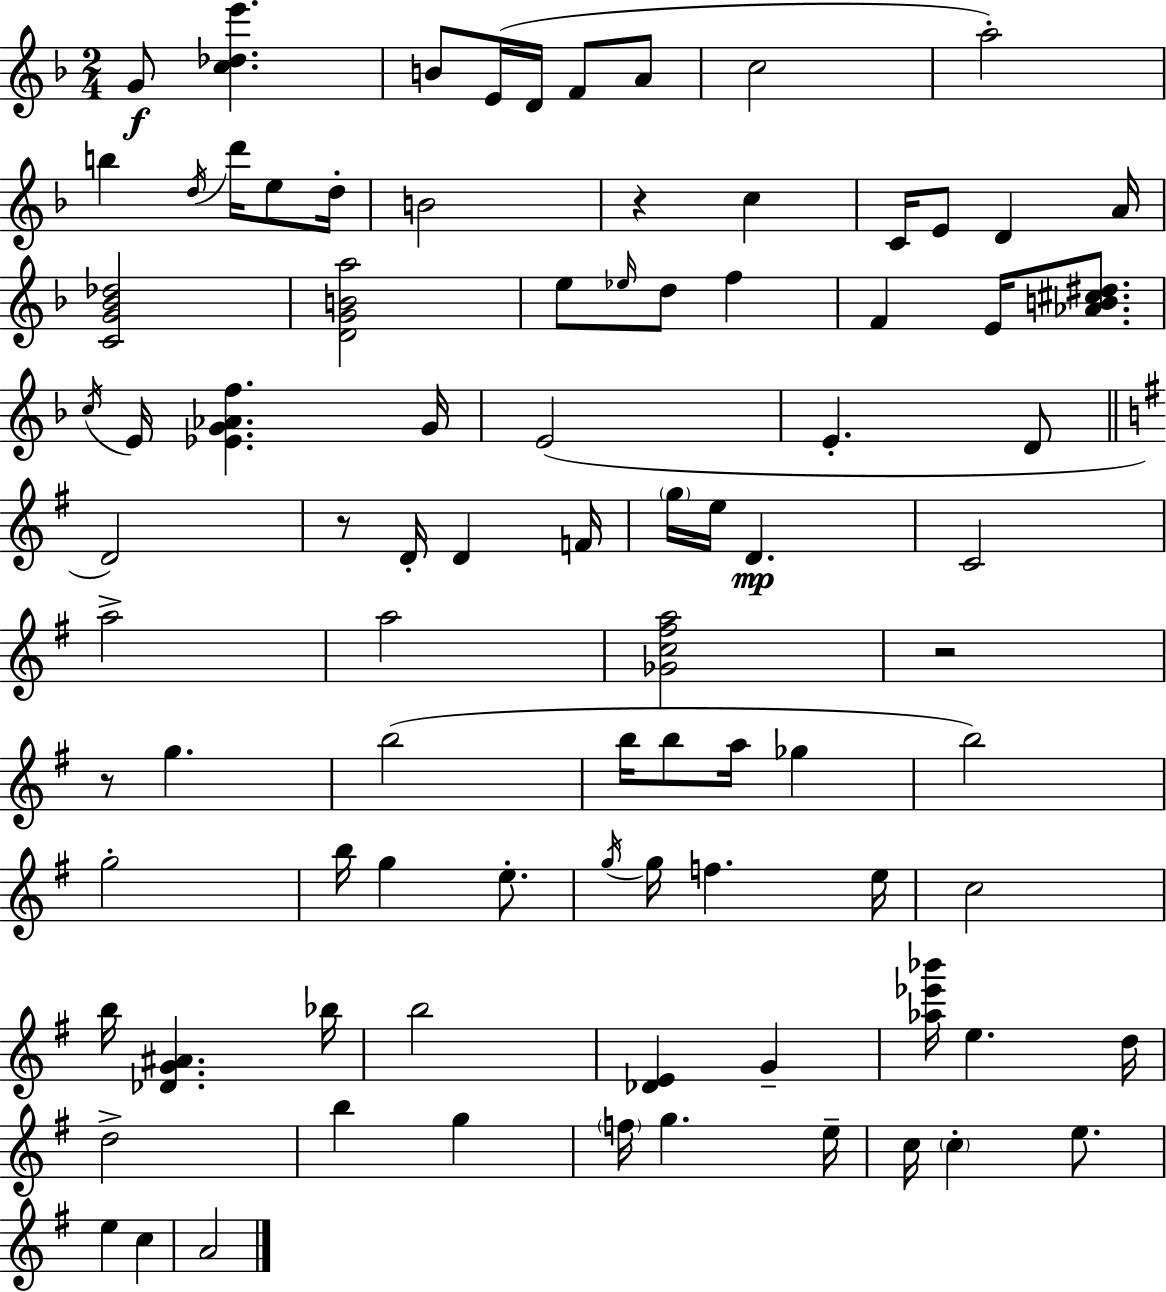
{
  \clef treble
  \numericTimeSignature
  \time 2/4
  \key d \minor
  g'8\f <c'' des'' e'''>4. | b'8 e'16( d'16 f'8 a'8 | c''2 | a''2-.) | \break b''4 \acciaccatura { d''16 } d'''16 e''8 d''16-. | b'2 | r4 c''4 | c'16 e'8 d'4 a'16 | \break <c' g' bes' des''>2 | <d' g' b' a''>2 | e''8 \grace { ees''16 } d''8 f''4 | f'4 e'16 <aes' b' cis'' dis''>8. | \break \acciaccatura { c''16 } e'16 <ees' g' aes' f''>4. g'16 | e'2( | e'4.-. d'8 | \bar "||" \break \key e \minor d'2) | r8 d'16-. d'4 f'16 | \parenthesize g''16 e''16 d'4.\mp | c'2 | \break a''2-> | a''2 | <ges' c'' fis'' a''>2 | r2 | \break r8 g''4. | b''2( | b''16 b''8 a''16 ges''4 | b''2) | \break g''2-. | b''16 g''4 e''8.-. | \acciaccatura { g''16 } g''16 f''4. e''16 | c''2 | \break b''16 <des' g' ais'>4. bes''16 | b''2 | <des' e'>4 g'4-- | <aes'' ees''' bes'''>16 e''4. d''16 | \break d''2-> | b''4 g''4 | \parenthesize f''16 g''4. e''16-- | c''16 \parenthesize c''4-. e''8. | \break e''4 c''4 | a'2 | \bar "|."
}